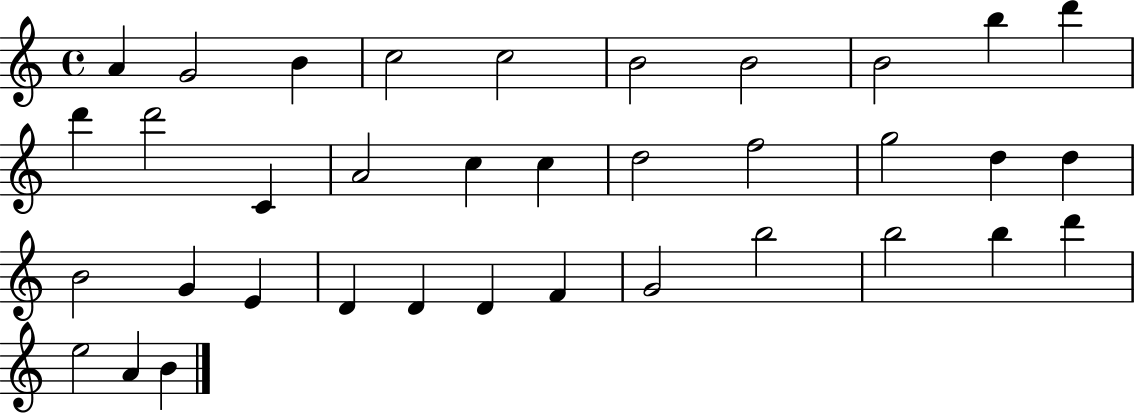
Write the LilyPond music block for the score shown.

{
  \clef treble
  \time 4/4
  \defaultTimeSignature
  \key c \major
  a'4 g'2 b'4 | c''2 c''2 | b'2 b'2 | b'2 b''4 d'''4 | \break d'''4 d'''2 c'4 | a'2 c''4 c''4 | d''2 f''2 | g''2 d''4 d''4 | \break b'2 g'4 e'4 | d'4 d'4 d'4 f'4 | g'2 b''2 | b''2 b''4 d'''4 | \break e''2 a'4 b'4 | \bar "|."
}